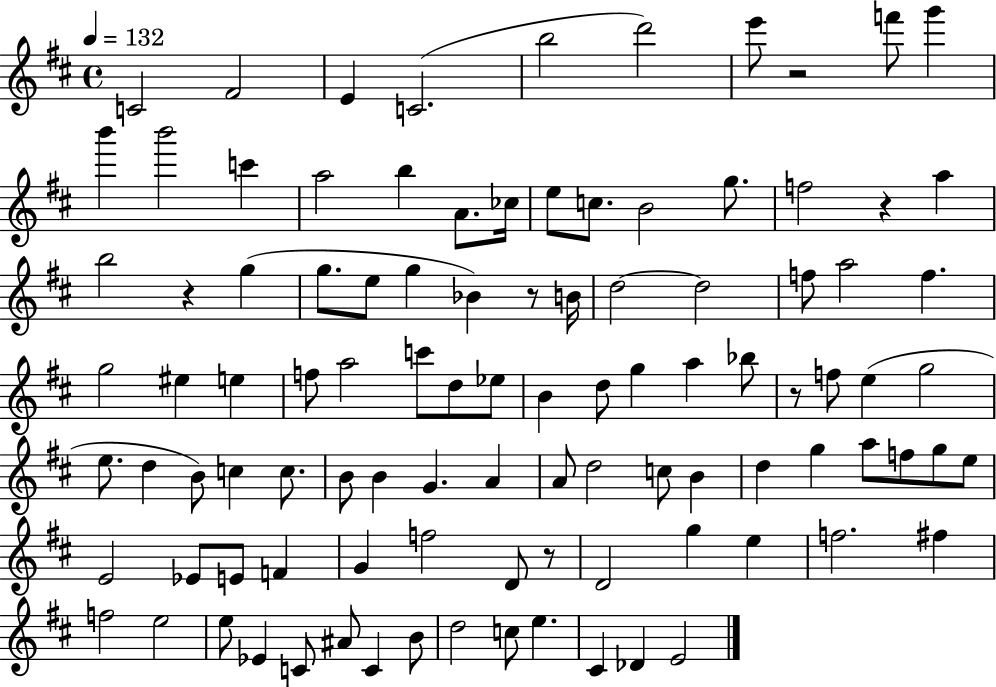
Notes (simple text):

C4/h F#4/h E4/q C4/h. B5/h D6/h E6/e R/h F6/e G6/q B6/q B6/h C6/q A5/h B5/q A4/e. Cb5/s E5/e C5/e. B4/h G5/e. F5/h R/q A5/q B5/h R/q G5/q G5/e. E5/e G5/q Bb4/q R/e B4/s D5/h D5/h F5/e A5/h F5/q. G5/h E#5/q E5/q F5/e A5/h C6/e D5/e Eb5/e B4/q D5/e G5/q A5/q Bb5/e R/e F5/e E5/q G5/h E5/e. D5/q B4/e C5/q C5/e. B4/e B4/q G4/q. A4/q A4/e D5/h C5/e B4/q D5/q G5/q A5/e F5/e G5/e E5/e E4/h Eb4/e E4/e F4/q G4/q F5/h D4/e R/e D4/h G5/q E5/q F5/h. F#5/q F5/h E5/h E5/e Eb4/q C4/e A#4/e C4/q B4/e D5/h C5/e E5/q. C#4/q Db4/q E4/h